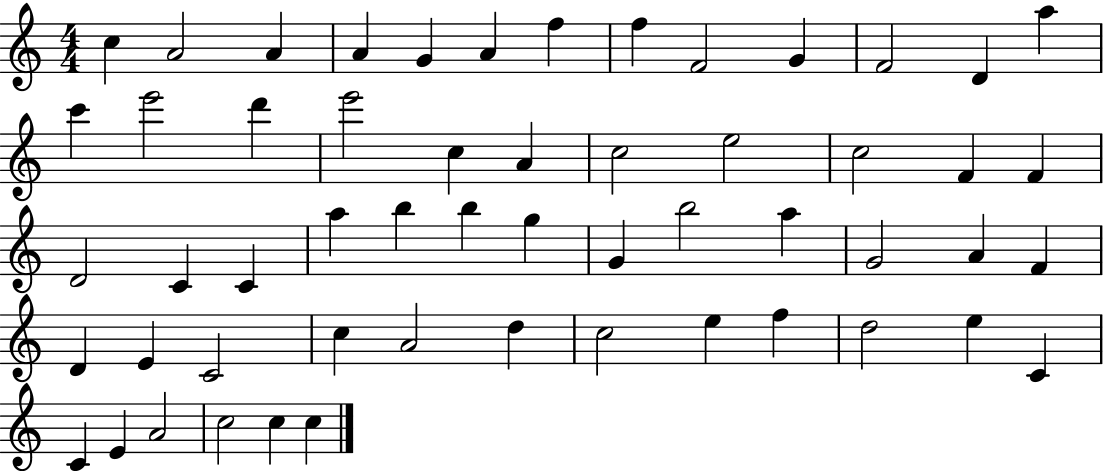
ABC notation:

X:1
T:
M:4/4
L:1/8
K:C
c2 A4 A2 | A2 G2 A2 f2 | f2 F4 G2 | F4 D2 a2 |
c'2 e'4 d'2 | e'4 c2 A2 | c4 e4 | c4 F2 F2 |
D4 C2 C2 | a2 b2 b2 g2 | G2 b4 a2 | G4 A2 F2 |
D2 E2 C4 | c2 A4 d2 | c4 e2 f2 | d4 e2 C2 |
C2 E2 A4 | c4 c2 c2 |]